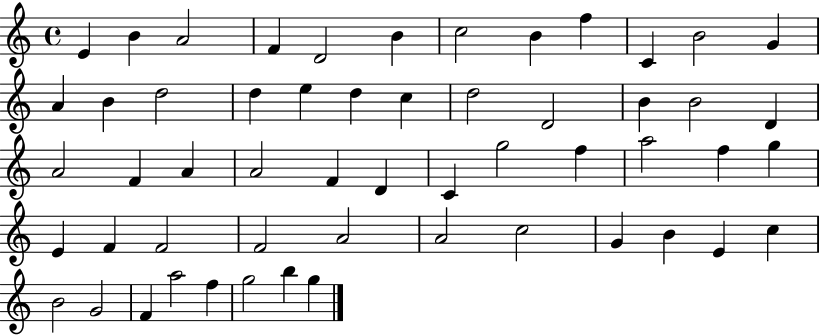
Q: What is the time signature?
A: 4/4